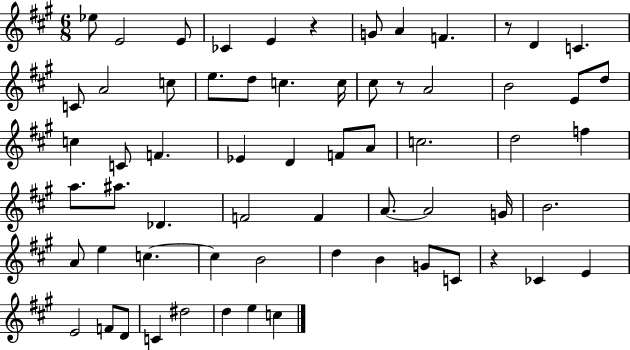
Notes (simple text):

Eb5/e E4/h E4/e Cb4/q E4/q R/q G4/e A4/q F4/q. R/e D4/q C4/q. C4/e A4/h C5/e E5/e. D5/e C5/q. C5/s C#5/e R/e A4/h B4/h E4/e D5/e C5/q C4/e F4/q. Eb4/q D4/q F4/e A4/e C5/h. D5/h F5/q A5/e. A#5/e. Db4/q. F4/h F4/q A4/e. A4/h G4/s B4/h. A4/e E5/q C5/q. C5/q B4/h D5/q B4/q G4/e C4/e R/q Cb4/q E4/q E4/h F4/e D4/e C4/q D#5/h D5/q E5/q C5/q